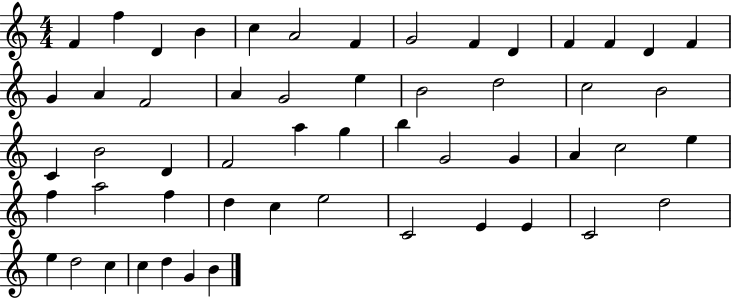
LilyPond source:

{
  \clef treble
  \numericTimeSignature
  \time 4/4
  \key c \major
  f'4 f''4 d'4 b'4 | c''4 a'2 f'4 | g'2 f'4 d'4 | f'4 f'4 d'4 f'4 | \break g'4 a'4 f'2 | a'4 g'2 e''4 | b'2 d''2 | c''2 b'2 | \break c'4 b'2 d'4 | f'2 a''4 g''4 | b''4 g'2 g'4 | a'4 c''2 e''4 | \break f''4 a''2 f''4 | d''4 c''4 e''2 | c'2 e'4 e'4 | c'2 d''2 | \break e''4 d''2 c''4 | c''4 d''4 g'4 b'4 | \bar "|."
}